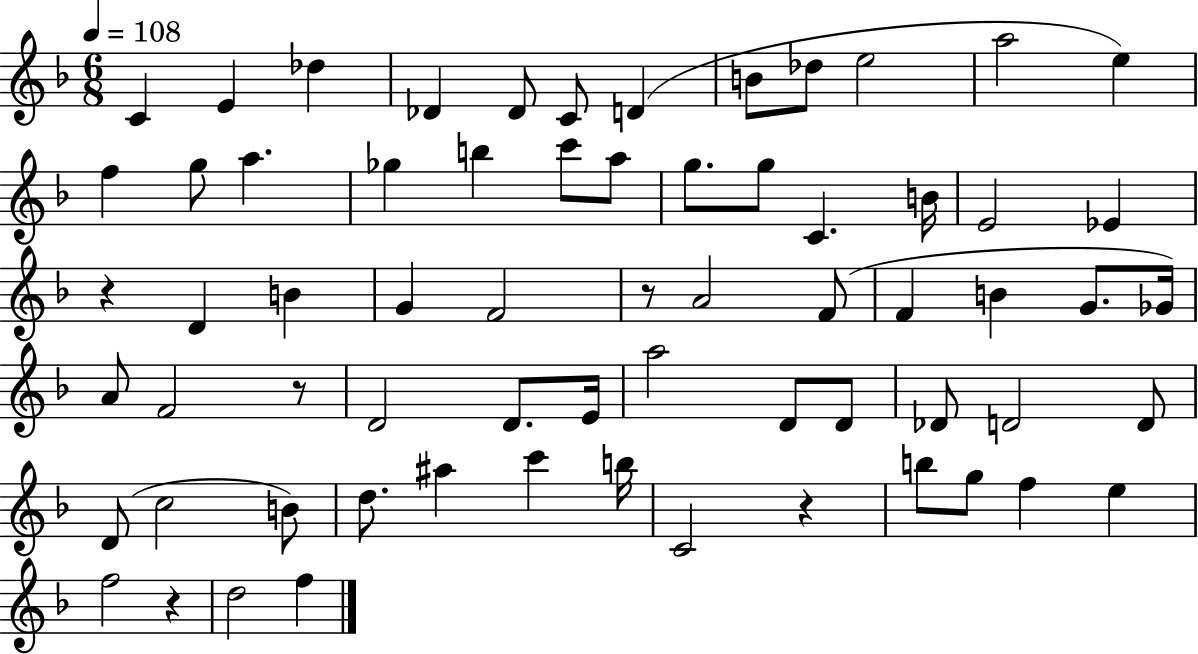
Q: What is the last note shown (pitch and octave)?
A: F5